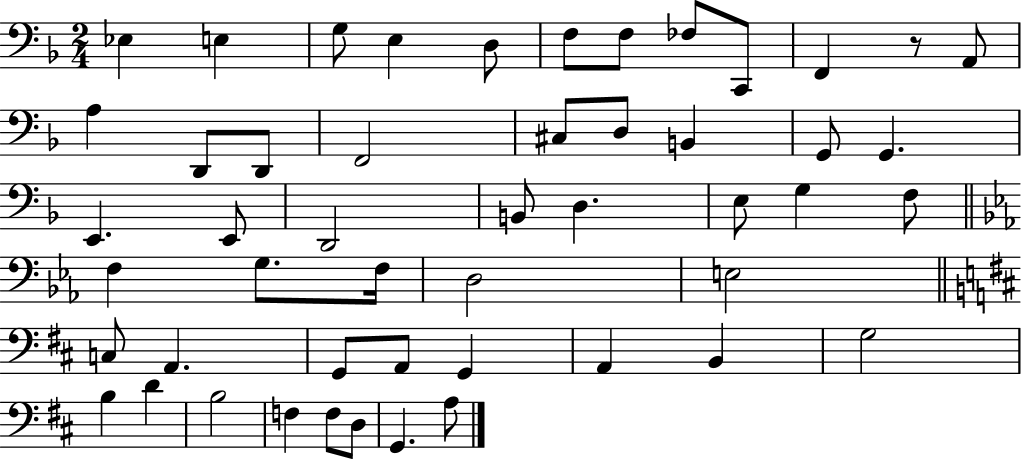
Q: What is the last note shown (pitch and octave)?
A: A3